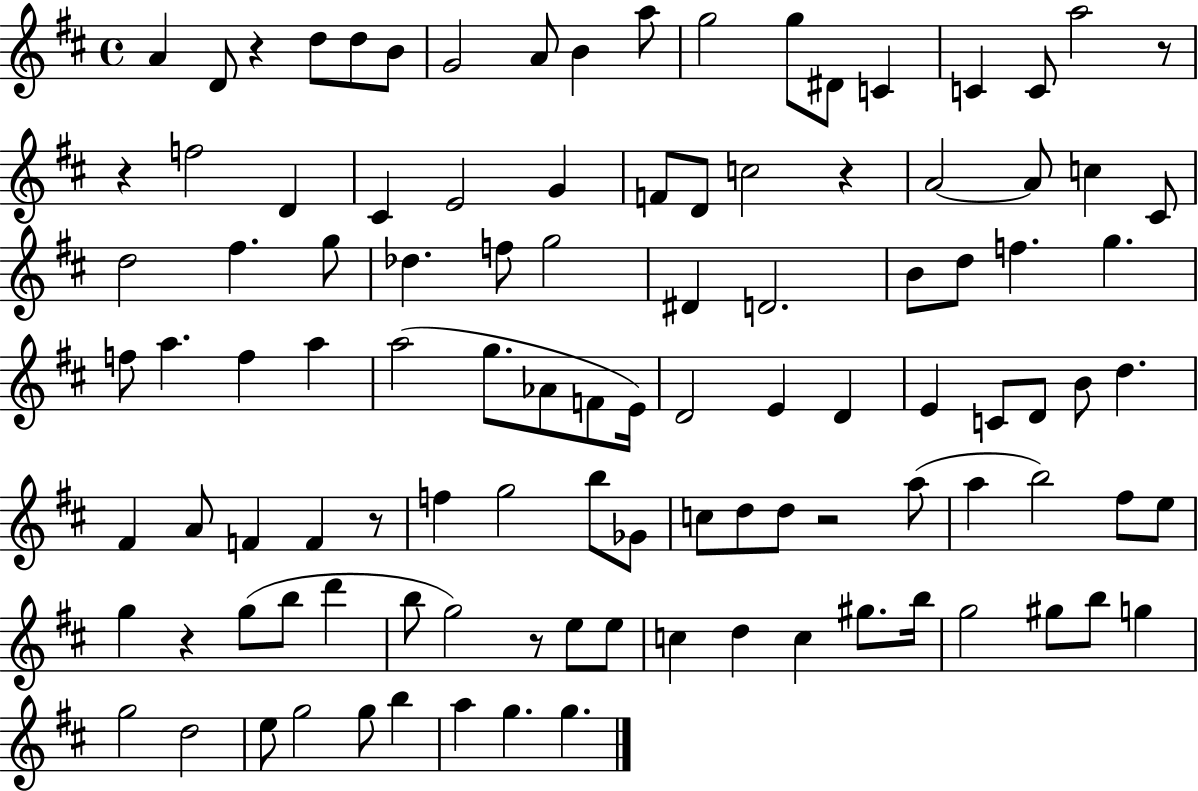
{
  \clef treble
  \time 4/4
  \defaultTimeSignature
  \key d \major
  a'4 d'8 r4 d''8 d''8 b'8 | g'2 a'8 b'4 a''8 | g''2 g''8 dis'8 c'4 | c'4 c'8 a''2 r8 | \break r4 f''2 d'4 | cis'4 e'2 g'4 | f'8 d'8 c''2 r4 | a'2~ a'8 c''4 cis'8 | \break d''2 fis''4. g''8 | des''4. f''8 g''2 | dis'4 d'2. | b'8 d''8 f''4. g''4. | \break f''8 a''4. f''4 a''4 | a''2( g''8. aes'8 f'8 e'16) | d'2 e'4 d'4 | e'4 c'8 d'8 b'8 d''4. | \break fis'4 a'8 f'4 f'4 r8 | f''4 g''2 b''8 ges'8 | c''8 d''8 d''8 r2 a''8( | a''4 b''2) fis''8 e''8 | \break g''4 r4 g''8( b''8 d'''4 | b''8 g''2) r8 e''8 e''8 | c''4 d''4 c''4 gis''8. b''16 | g''2 gis''8 b''8 g''4 | \break g''2 d''2 | e''8 g''2 g''8 b''4 | a''4 g''4. g''4. | \bar "|."
}